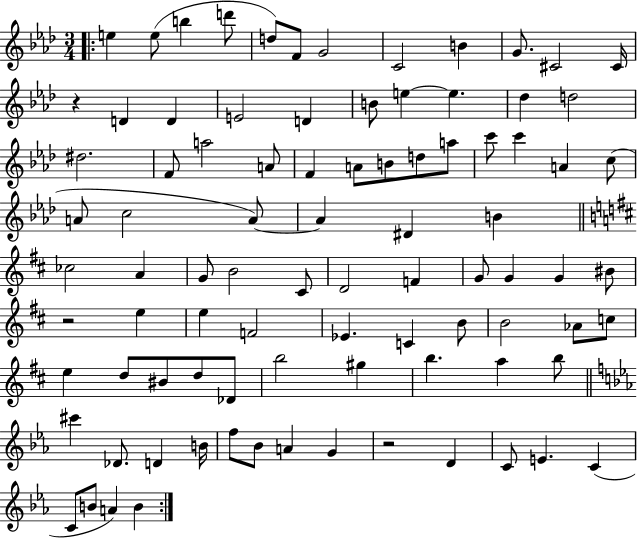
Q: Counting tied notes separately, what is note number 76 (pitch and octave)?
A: Bb4